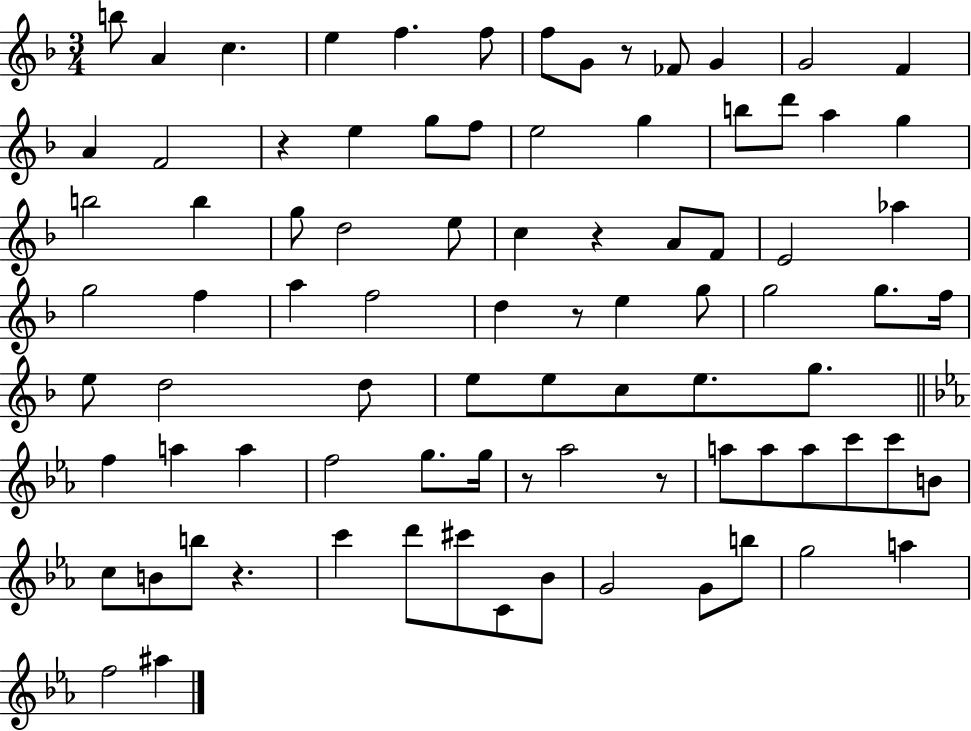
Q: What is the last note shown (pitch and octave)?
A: A#5